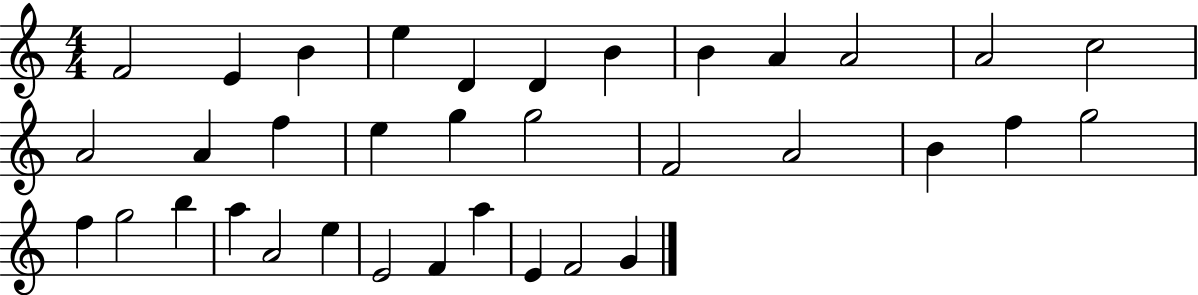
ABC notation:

X:1
T:
M:4/4
L:1/8
K:C
F4 E2 B2 | e2 D2 D2 B2 | B2 A2 A4 | A4 c4 |
A4 A2 f2 | e2 g2 g4 | F4 A4 | B2 f2 g4 |
f2 g4 b2 | a2 A4 e2 | E4 F2 a2 | E2 F4 G2 |]